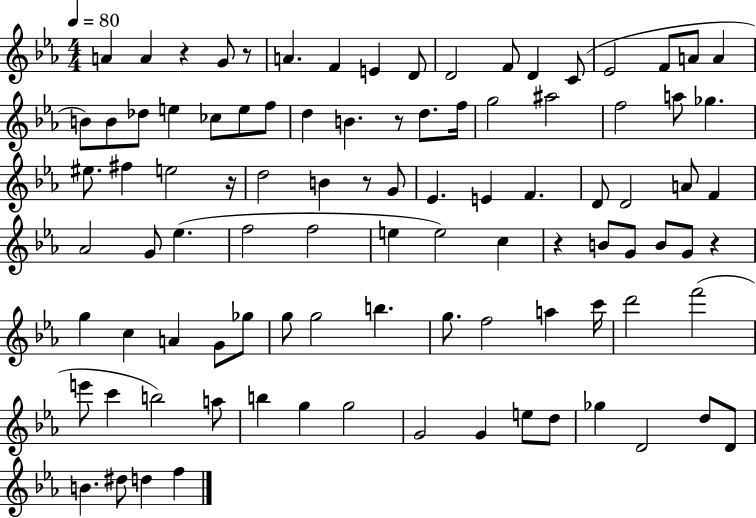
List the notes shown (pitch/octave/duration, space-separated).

A4/q A4/q R/q G4/e R/e A4/q. F4/q E4/q D4/e D4/h F4/e D4/q C4/e Eb4/h F4/e A4/e A4/q B4/e B4/e Db5/e E5/q Cb5/e E5/e F5/e D5/q B4/q. R/e D5/e. F5/s G5/h A#5/h F5/h A5/e Gb5/q. E#5/e. F#5/q E5/h R/s D5/h B4/q R/e G4/e Eb4/q. E4/q F4/q. D4/e D4/h A4/e F4/q Ab4/h G4/e Eb5/q. F5/h F5/h E5/q E5/h C5/q R/q B4/e G4/e B4/e G4/e R/q G5/q C5/q A4/q G4/e Gb5/e G5/e G5/h B5/q. G5/e. F5/h A5/q C6/s D6/h F6/h E6/e C6/q B5/h A5/e B5/q G5/q G5/h G4/h G4/q E5/e D5/e Gb5/q D4/h D5/e D4/e B4/q. D#5/e D5/q F5/q